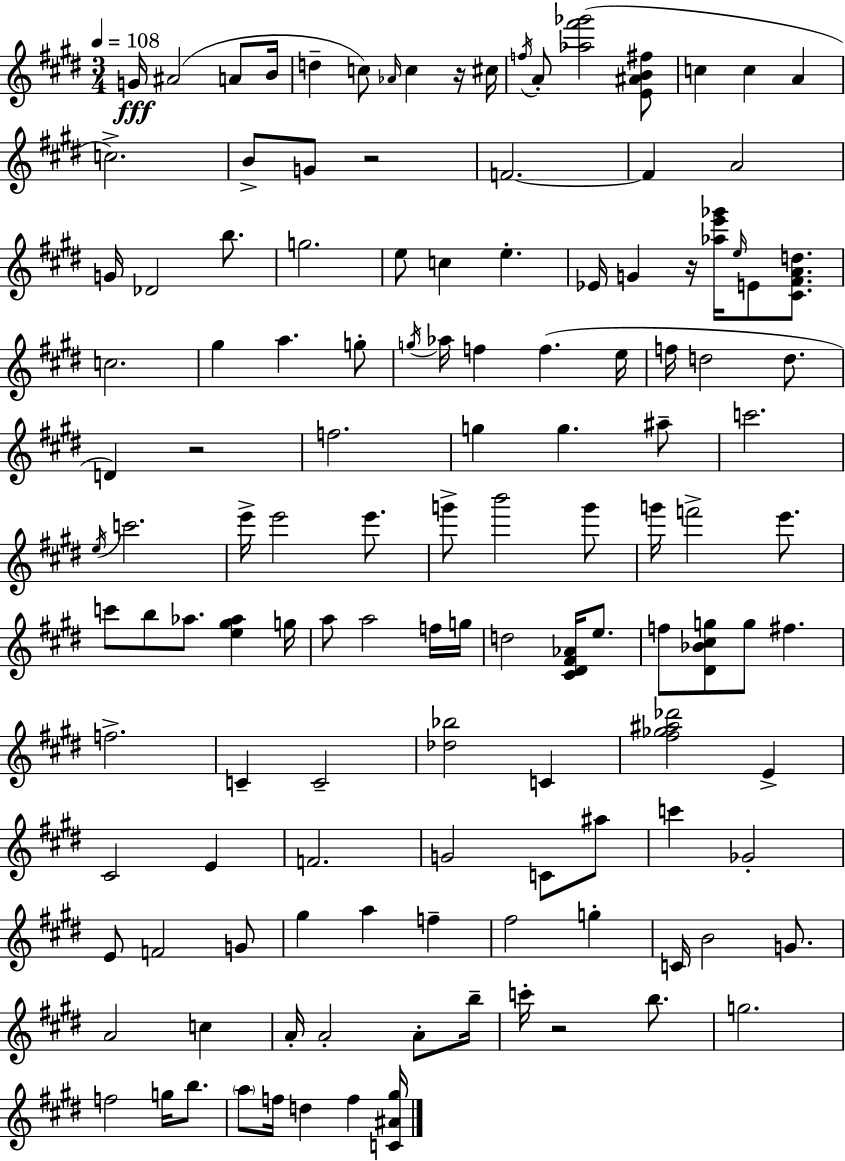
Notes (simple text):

G4/s A#4/h A4/e B4/s D5/q C5/e {Ab4/s} C5/q R/s C#5/s {F5/s} A4/e [Ab5,F#6,Gb6]/h [E4,A#4,B4,F#5]/e C5/q C5/q A4/q C5/h. B4/e G4/e R/h F4/h. F4/q A4/h G4/s Db4/h B5/e. G5/h. E5/e C5/q E5/q. Eb4/s G4/q R/s [Ab5,E6,Gb6]/s {E5/s} E4/e [C#4,F#4,A4,D5]/e. C5/h. G#5/q A5/q. G5/e {G5/s} Ab5/s F5/q F5/q. E5/s F5/s D5/h D5/e. D4/q R/h F5/h. G5/q G5/q. A#5/e C6/h. {E5/s} C6/h. E6/s E6/h E6/e. G6/e B6/h G6/e G6/s F6/h E6/e. C6/e B5/e Ab5/e. [E5,G#5,Ab5]/q G5/s A5/e A5/h F5/s G5/s D5/h [C#4,D#4,F#4,Ab4]/s E5/e. F5/e [D#4,Bb4,C#5,G5]/e G5/e F#5/q. F5/h. C4/q C4/h [Db5,Bb5]/h C4/q [F#5,Gb5,A#5,Db6]/h E4/q C#4/h E4/q F4/h. G4/h C4/e A#5/e C6/q Gb4/h E4/e F4/h G4/e G#5/q A5/q F5/q F#5/h G5/q C4/s B4/h G4/e. A4/h C5/q A4/s A4/h A4/e B5/s C6/s R/h B5/e. G5/h. F5/h G5/s B5/e. A5/e F5/s D5/q F5/q [C4,A#4,G#5]/s